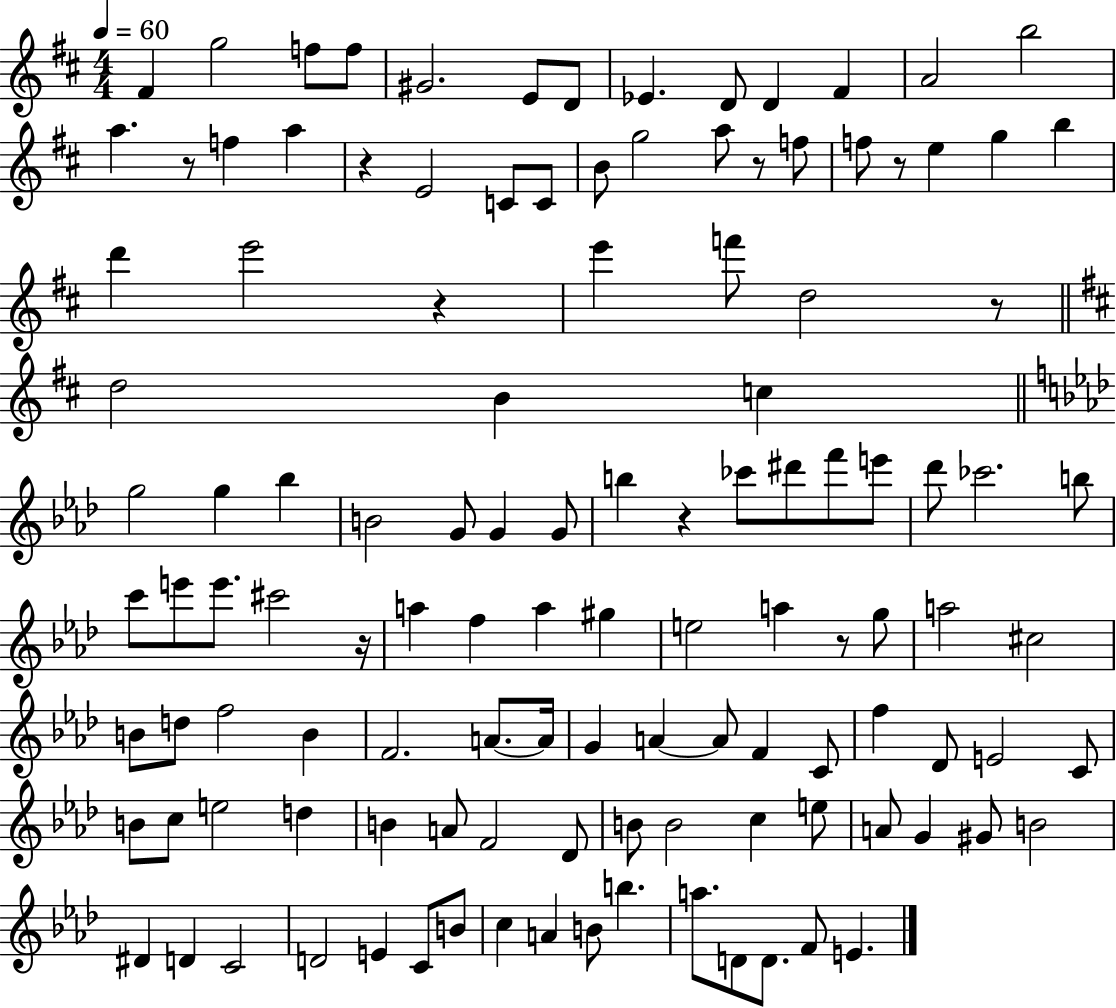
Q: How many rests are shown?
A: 9